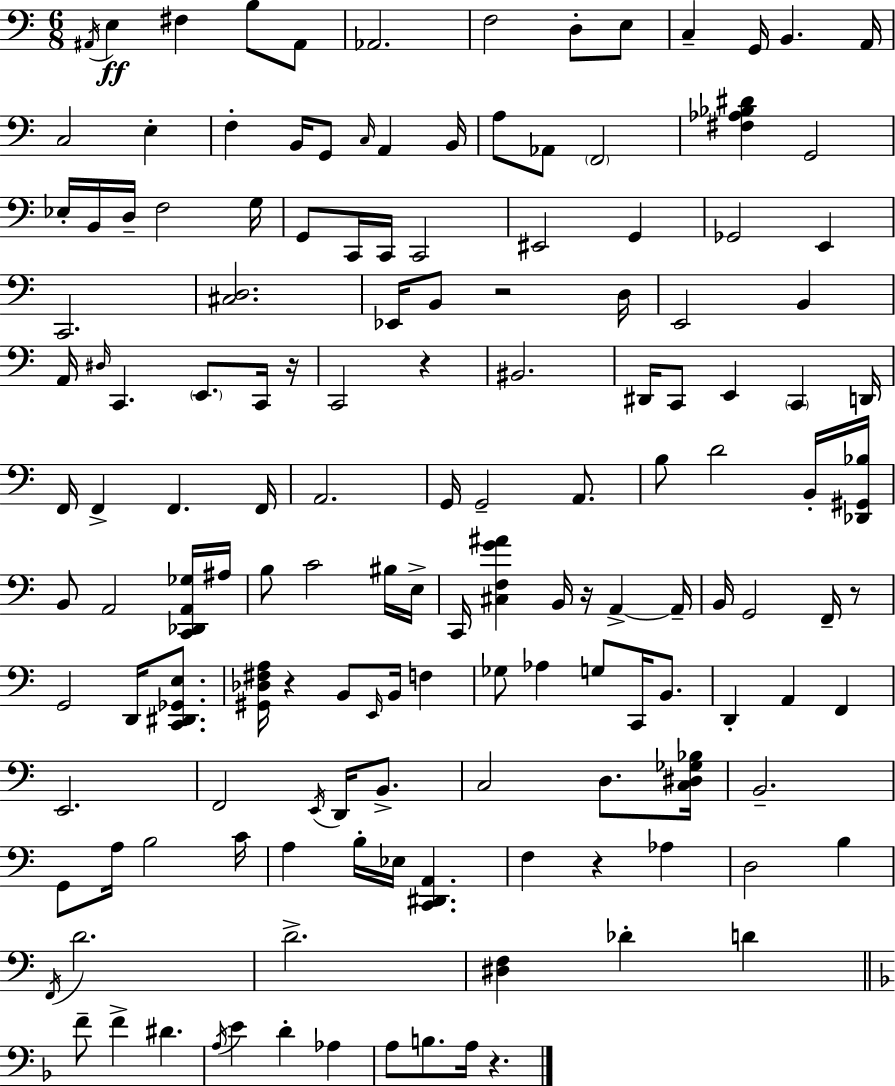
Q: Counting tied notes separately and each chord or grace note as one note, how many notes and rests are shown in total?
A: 147